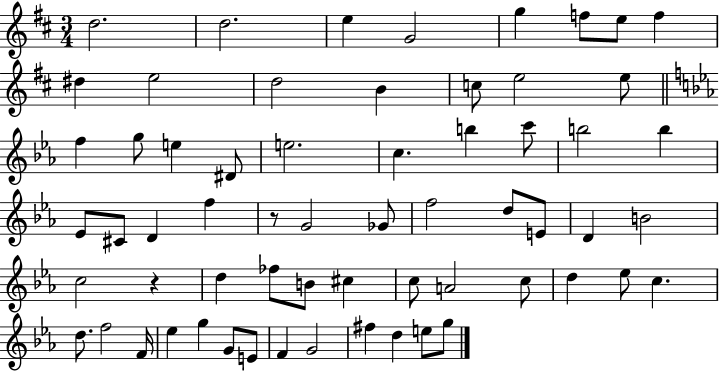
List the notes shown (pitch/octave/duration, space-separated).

D5/h. D5/h. E5/q G4/h G5/q F5/e E5/e F5/q D#5/q E5/h D5/h B4/q C5/e E5/h E5/e F5/q G5/e E5/q D#4/e E5/h. C5/q. B5/q C6/e B5/h B5/q Eb4/e C#4/e D4/q F5/q R/e G4/h Gb4/e F5/h D5/e E4/e D4/q B4/h C5/h R/q D5/q Fb5/e B4/e C#5/q C5/e A4/h C5/e D5/q Eb5/e C5/q. D5/e. F5/h F4/s Eb5/q G5/q G4/e E4/e F4/q G4/h F#5/q D5/q E5/e G5/e